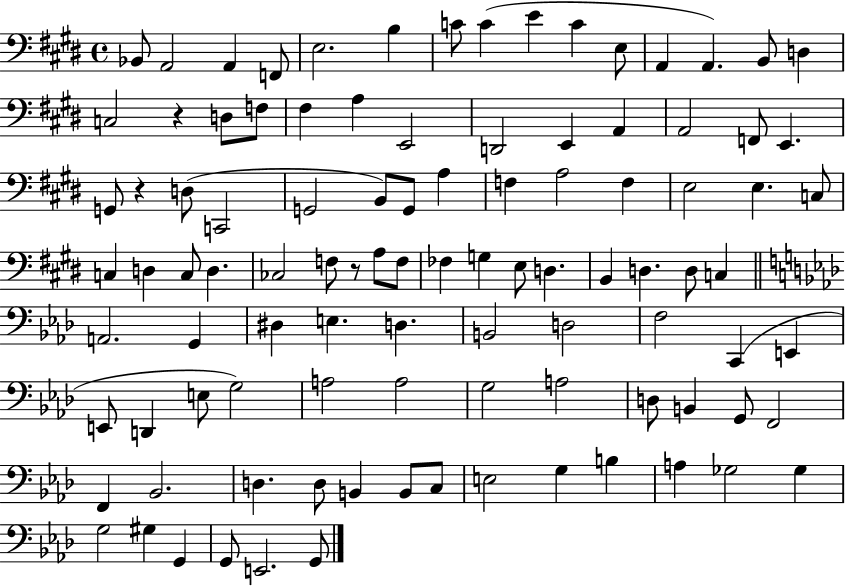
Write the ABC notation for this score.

X:1
T:
M:C
L:1/8
K:E clef=bass
_B,, A,,4 A,,2 =F,, | E,6 B,2 | =C (=C2 E2 =C2 E, | A,,2 A,,3) B,, =D,2 |
=C,4 z2 =D, =F, | F,2 A,2 E,,4 | =D,,4 E,,2 A,,2 | A,,4 =F,, E,,3 |
=G,, z2 (=D, =C,,4 | =G,,4 B,,) =G,, A,2 | =F,2 A,4 =F,2 | E,4 E,3 =C, |
=C,2 =D,2 =C, =D,3 | _C,4 =F, z A, =F, | _F,2 =G,2 E, =D,3 | B,,2 =D,3 =D, =C,2 ||
K:Ab clef=bass
=A,,6 G,,2 | ^D,2 =E,3 =D,3 | =B,,4 =D,4 | F,4 (C,,2 =E,,2 |
=E,, =D,,2 =E, G,4) | =A,4 =A,4 | G,4 =A,4 | =D, =B,,2 G,, F,,4 |
F,,2 B,,6 | =D,3 =D, =B,,2 =B,, C, | =E,4 G,2 =B,2 | =A,2 _G,4 _G,2 |
G,4 ^G,2 =G,,2 | G,, =E,,6 G,, |]